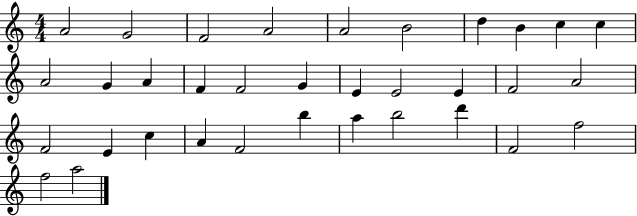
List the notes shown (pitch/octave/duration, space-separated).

A4/h G4/h F4/h A4/h A4/h B4/h D5/q B4/q C5/q C5/q A4/h G4/q A4/q F4/q F4/h G4/q E4/q E4/h E4/q F4/h A4/h F4/h E4/q C5/q A4/q F4/h B5/q A5/q B5/h D6/q F4/h F5/h F5/h A5/h